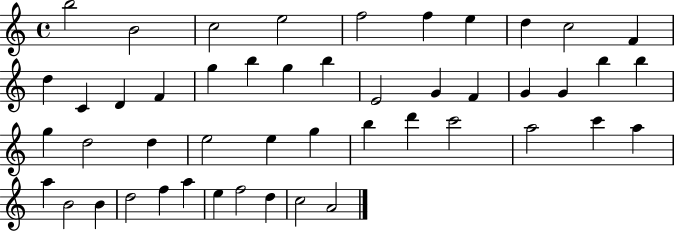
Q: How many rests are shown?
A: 0